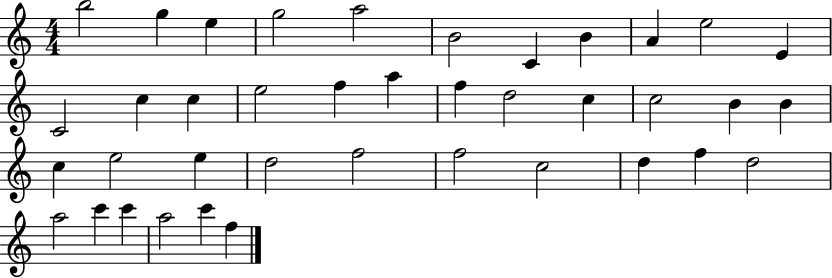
B5/h G5/q E5/q G5/h A5/h B4/h C4/q B4/q A4/q E5/h E4/q C4/h C5/q C5/q E5/h F5/q A5/q F5/q D5/h C5/q C5/h B4/q B4/q C5/q E5/h E5/q D5/h F5/h F5/h C5/h D5/q F5/q D5/h A5/h C6/q C6/q A5/h C6/q F5/q